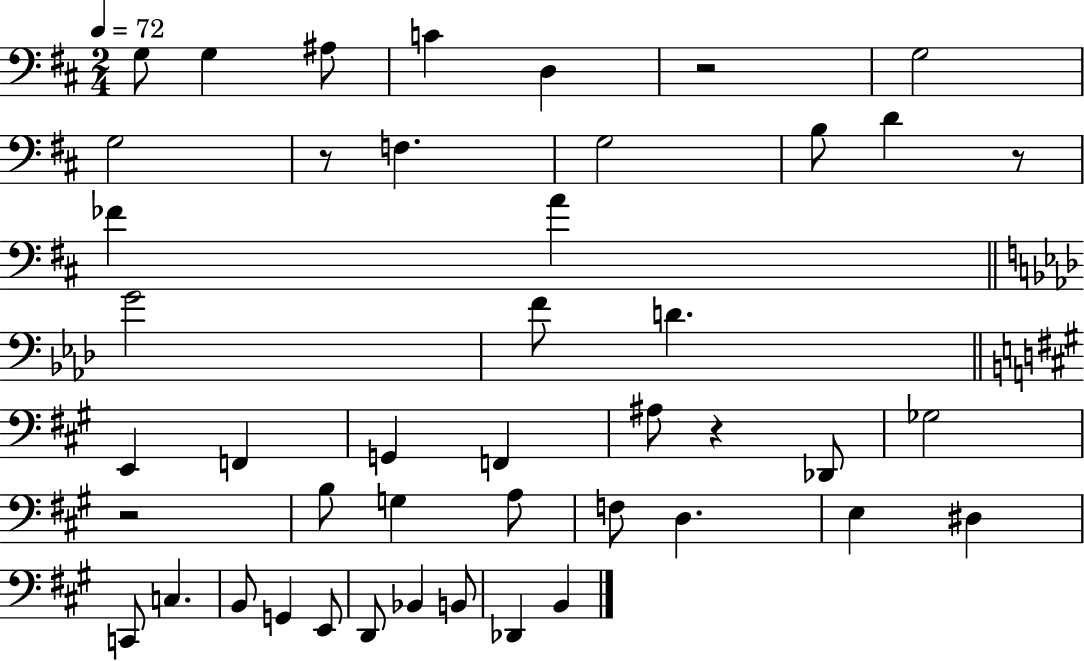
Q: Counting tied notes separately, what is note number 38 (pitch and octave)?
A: B2